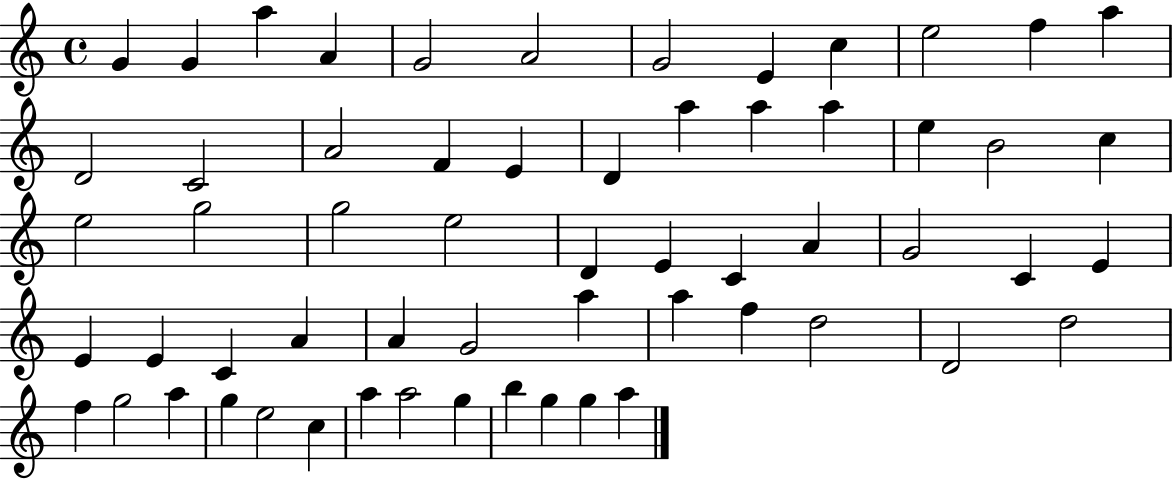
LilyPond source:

{
  \clef treble
  \time 4/4
  \defaultTimeSignature
  \key c \major
  g'4 g'4 a''4 a'4 | g'2 a'2 | g'2 e'4 c''4 | e''2 f''4 a''4 | \break d'2 c'2 | a'2 f'4 e'4 | d'4 a''4 a''4 a''4 | e''4 b'2 c''4 | \break e''2 g''2 | g''2 e''2 | d'4 e'4 c'4 a'4 | g'2 c'4 e'4 | \break e'4 e'4 c'4 a'4 | a'4 g'2 a''4 | a''4 f''4 d''2 | d'2 d''2 | \break f''4 g''2 a''4 | g''4 e''2 c''4 | a''4 a''2 g''4 | b''4 g''4 g''4 a''4 | \break \bar "|."
}